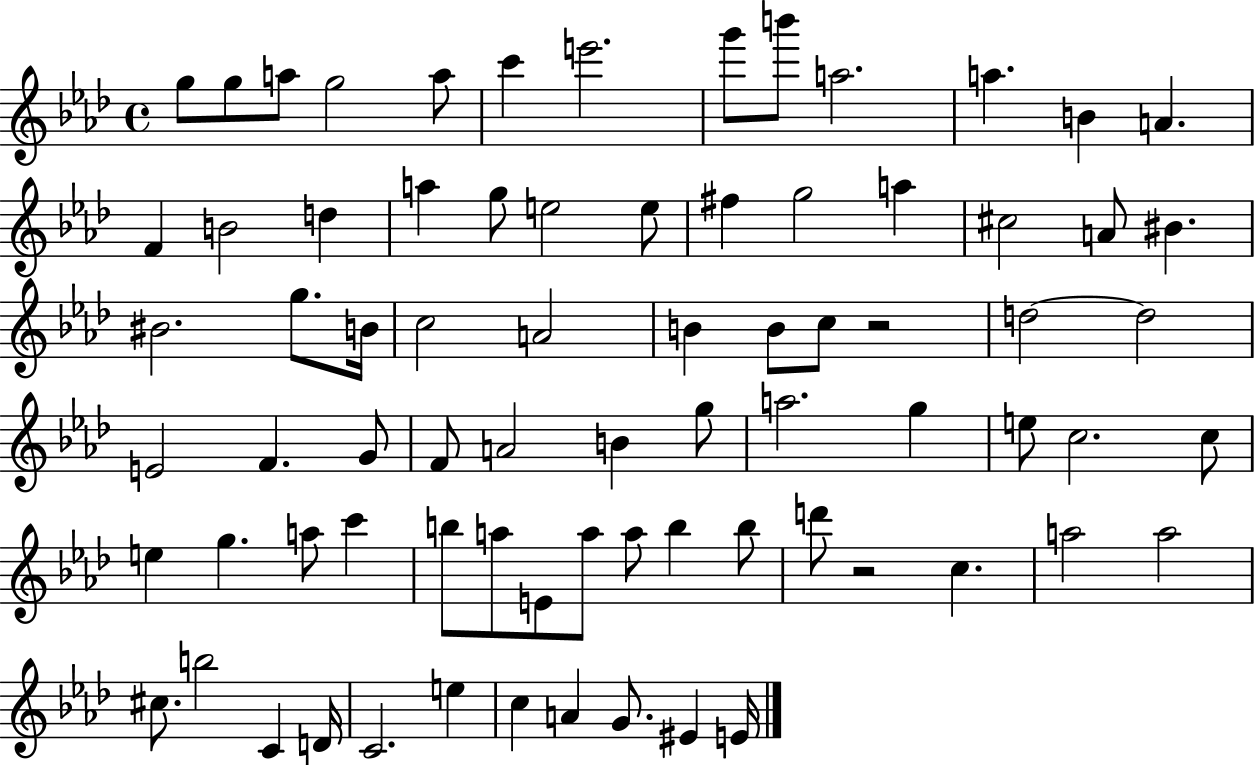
G5/e G5/e A5/e G5/h A5/e C6/q E6/h. G6/e B6/e A5/h. A5/q. B4/q A4/q. F4/q B4/h D5/q A5/q G5/e E5/h E5/e F#5/q G5/h A5/q C#5/h A4/e B#4/q. B#4/h. G5/e. B4/s C5/h A4/h B4/q B4/e C5/e R/h D5/h D5/h E4/h F4/q. G4/e F4/e A4/h B4/q G5/e A5/h. G5/q E5/e C5/h. C5/e E5/q G5/q. A5/e C6/q B5/e A5/e E4/e A5/e A5/e B5/q B5/e D6/e R/h C5/q. A5/h A5/h C#5/e. B5/h C4/q D4/s C4/h. E5/q C5/q A4/q G4/e. E#4/q E4/s